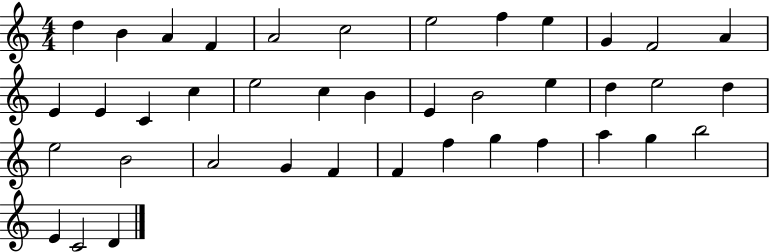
D5/q B4/q A4/q F4/q A4/h C5/h E5/h F5/q E5/q G4/q F4/h A4/q E4/q E4/q C4/q C5/q E5/h C5/q B4/q E4/q B4/h E5/q D5/q E5/h D5/q E5/h B4/h A4/h G4/q F4/q F4/q F5/q G5/q F5/q A5/q G5/q B5/h E4/q C4/h D4/q